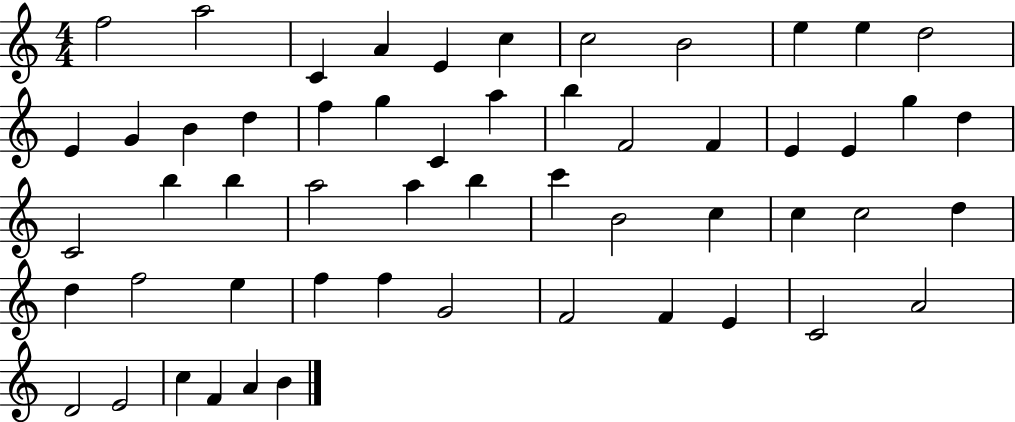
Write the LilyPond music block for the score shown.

{
  \clef treble
  \numericTimeSignature
  \time 4/4
  \key c \major
  f''2 a''2 | c'4 a'4 e'4 c''4 | c''2 b'2 | e''4 e''4 d''2 | \break e'4 g'4 b'4 d''4 | f''4 g''4 c'4 a''4 | b''4 f'2 f'4 | e'4 e'4 g''4 d''4 | \break c'2 b''4 b''4 | a''2 a''4 b''4 | c'''4 b'2 c''4 | c''4 c''2 d''4 | \break d''4 f''2 e''4 | f''4 f''4 g'2 | f'2 f'4 e'4 | c'2 a'2 | \break d'2 e'2 | c''4 f'4 a'4 b'4 | \bar "|."
}